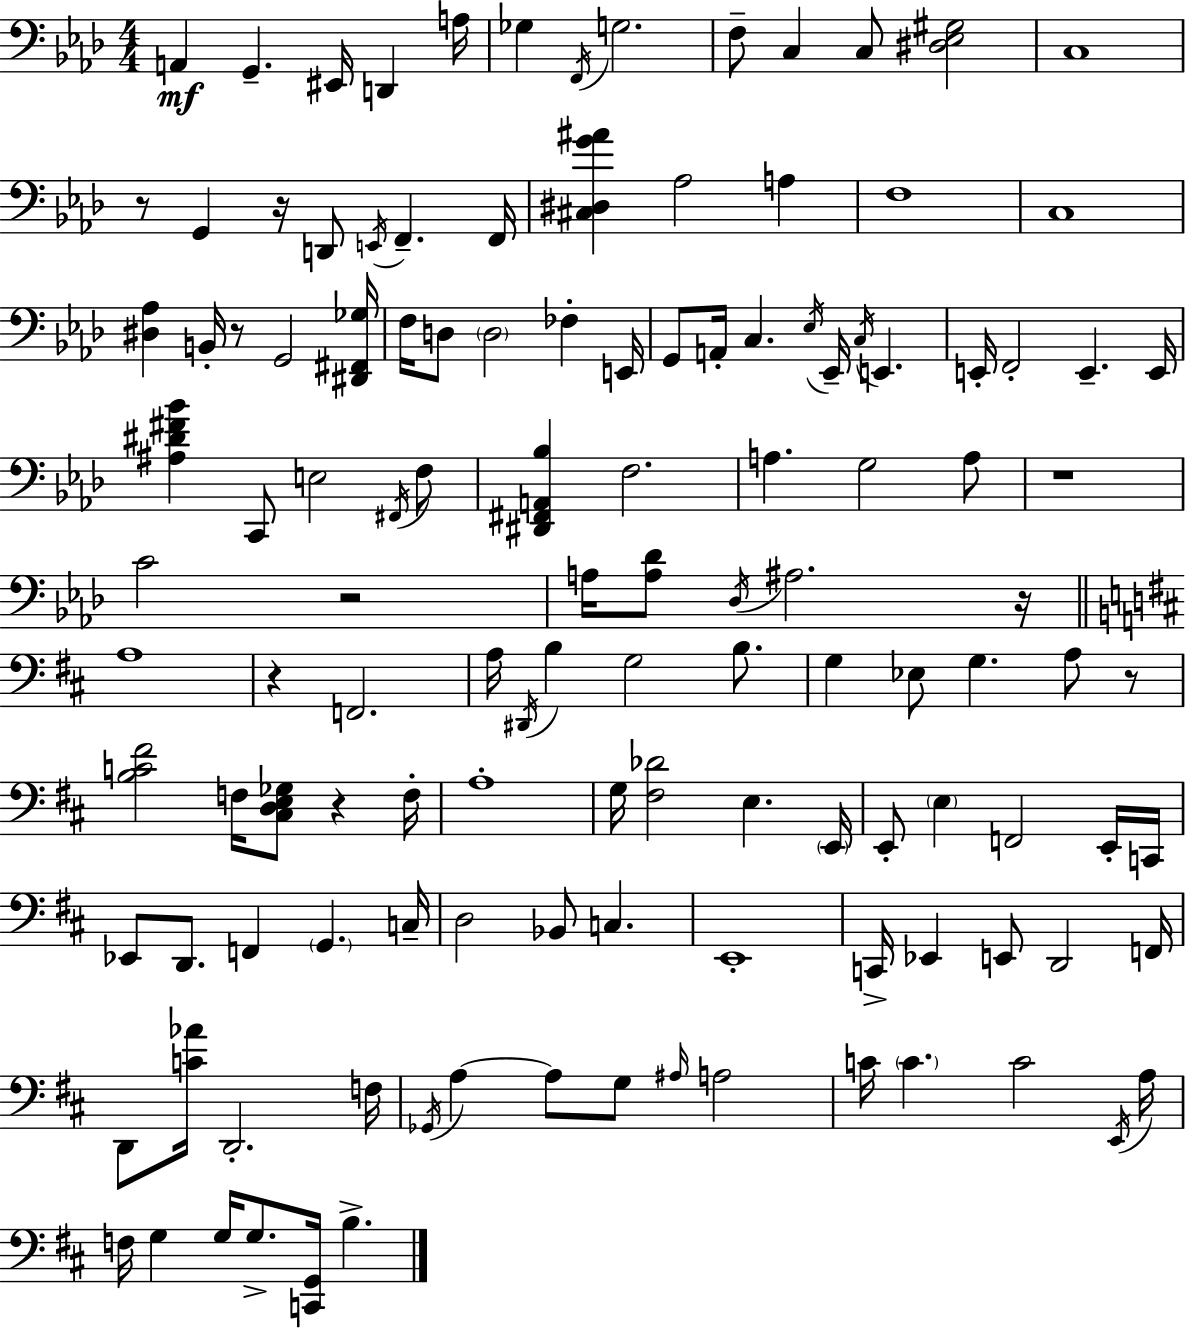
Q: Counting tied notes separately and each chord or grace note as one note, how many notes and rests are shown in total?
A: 127